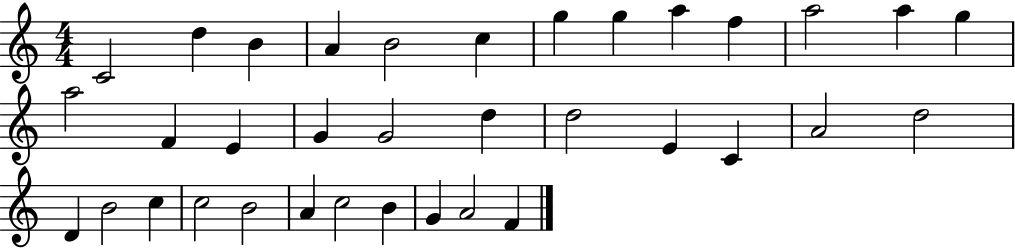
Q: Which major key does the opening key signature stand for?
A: C major